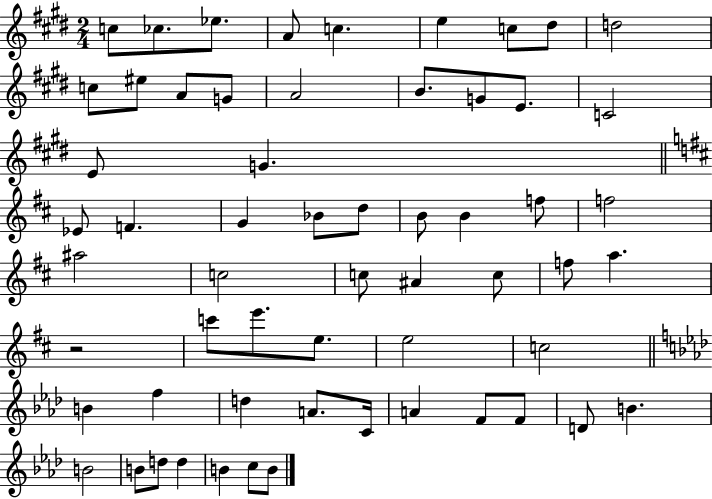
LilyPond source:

{
  \clef treble
  \numericTimeSignature
  \time 2/4
  \key e \major
  c''8 ces''8. ees''8. | a'8 c''4. | e''4 c''8 dis''8 | d''2 | \break c''8 eis''8 a'8 g'8 | a'2 | b'8. g'8 e'8. | c'2 | \break e'8 g'4. | \bar "||" \break \key d \major ees'8 f'4. | g'4 bes'8 d''8 | b'8 b'4 f''8 | f''2 | \break ais''2 | c''2 | c''8 ais'4 c''8 | f''8 a''4. | \break r2 | c'''8 e'''8. e''8. | e''2 | c''2 | \break \bar "||" \break \key aes \major b'4 f''4 | d''4 a'8. c'16 | a'4 f'8 f'8 | d'8 b'4. | \break b'2 | b'8 d''8 d''4 | b'4 c''8 b'8 | \bar "|."
}